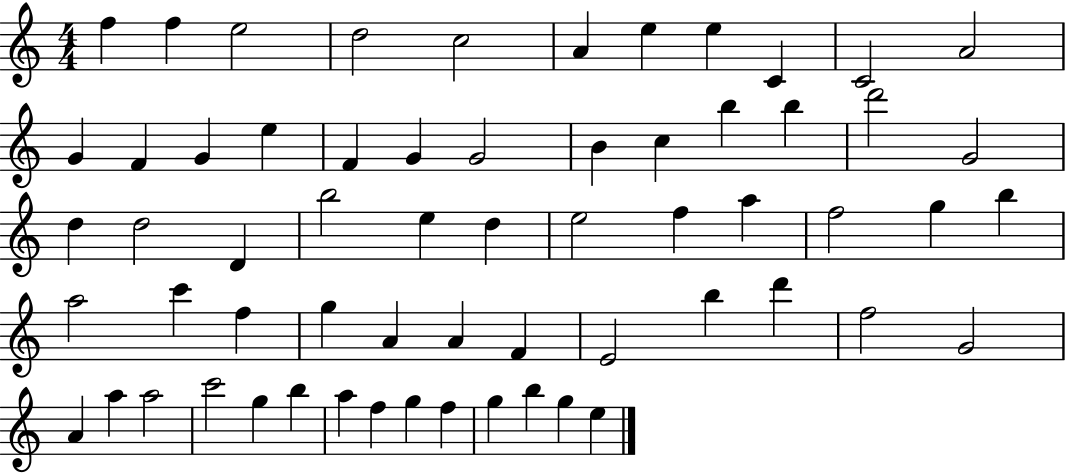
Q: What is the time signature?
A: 4/4